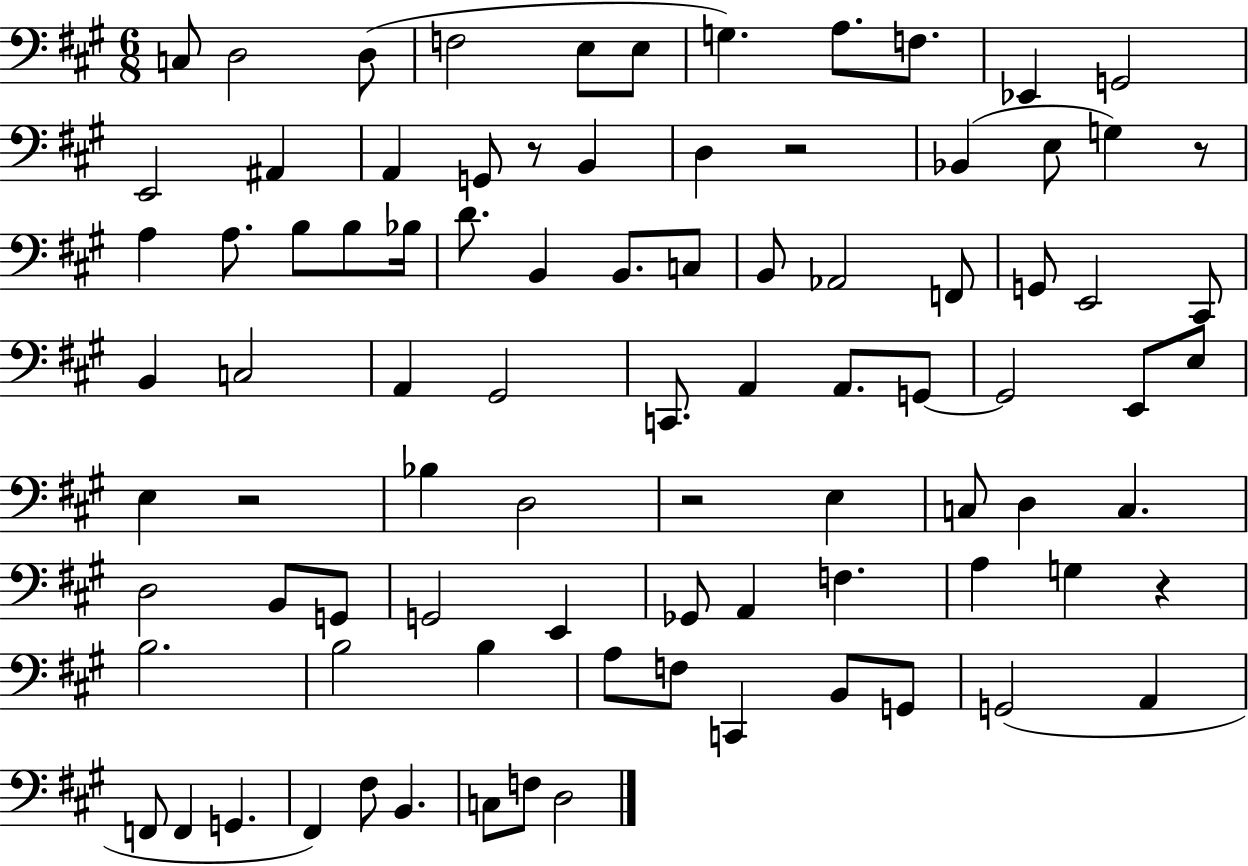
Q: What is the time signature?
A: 6/8